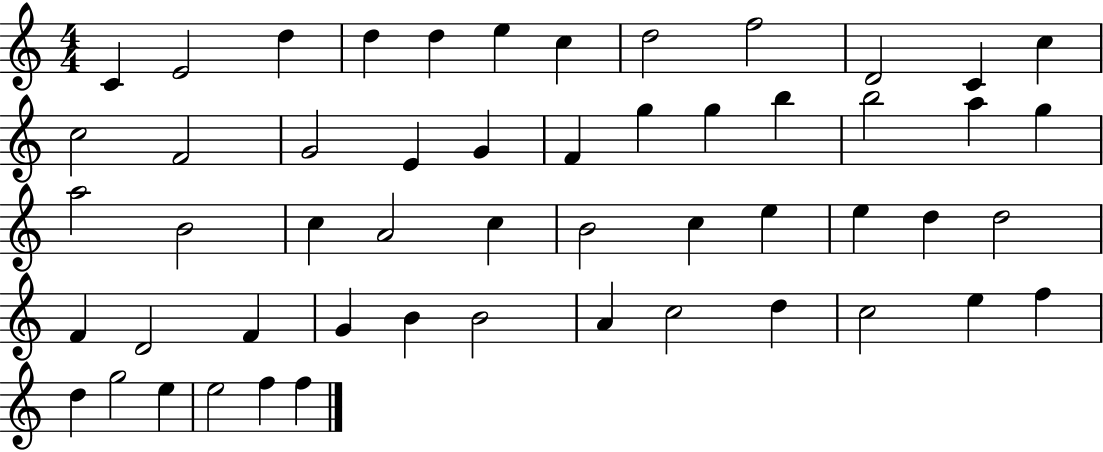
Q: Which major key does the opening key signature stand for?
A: C major